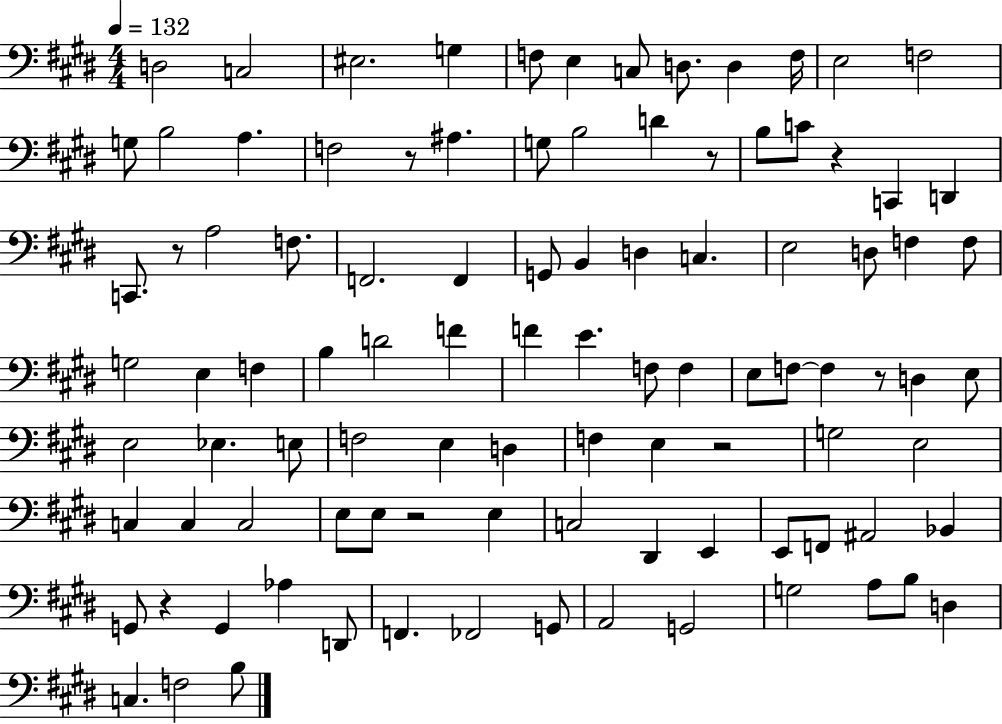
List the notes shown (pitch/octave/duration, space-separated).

D3/h C3/h E#3/h. G3/q F3/e E3/q C3/e D3/e. D3/q F3/s E3/h F3/h G3/e B3/h A3/q. F3/h R/e A#3/q. G3/e B3/h D4/q R/e B3/e C4/e R/q C2/q D2/q C2/e. R/e A3/h F3/e. F2/h. F2/q G2/e B2/q D3/q C3/q. E3/h D3/e F3/q F3/e G3/h E3/q F3/q B3/q D4/h F4/q F4/q E4/q. F3/e F3/q E3/e F3/e F3/q R/e D3/q E3/e E3/h Eb3/q. E3/e F3/h E3/q D3/q F3/q E3/q R/h G3/h E3/h C3/q C3/q C3/h E3/e E3/e R/h E3/q C3/h D#2/q E2/q E2/e F2/e A#2/h Bb2/q G2/e R/q G2/q Ab3/q D2/e F2/q. Fb2/h G2/e A2/h G2/h G3/h A3/e B3/e D3/q C3/q. F3/h B3/e